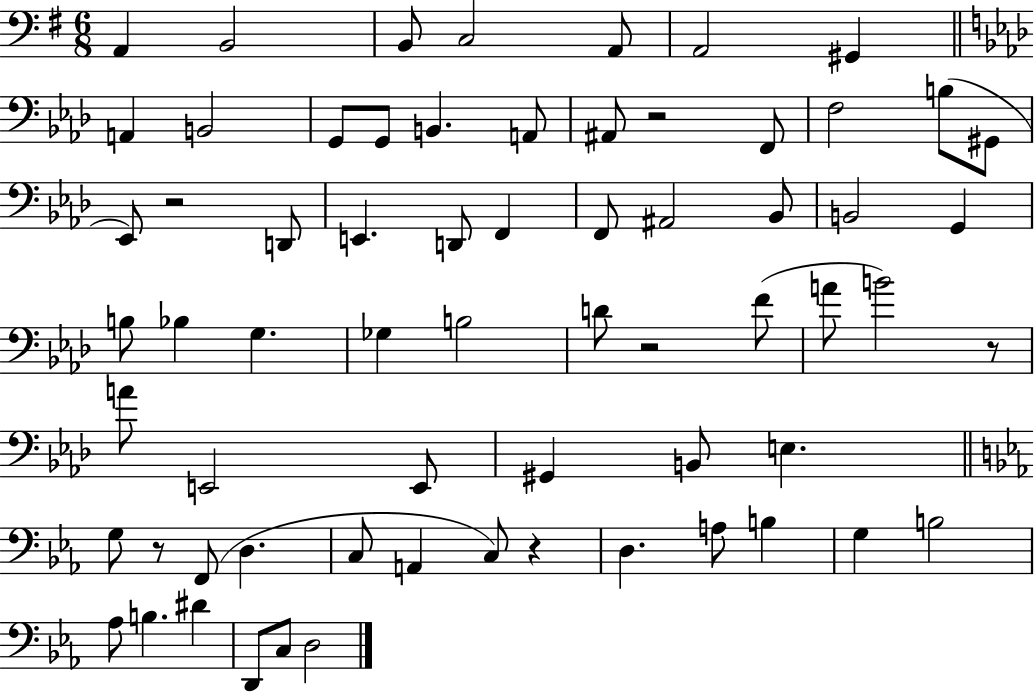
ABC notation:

X:1
T:
M:6/8
L:1/8
K:G clef=bass
A,,2 B,,4 | B,, C,4 A,, | A,,4 ^G,,2 ||
K:Ab clef=bass
=A,,2 =B,,4 | G,, G,, =B,,3 =A,, | ^A,, z4 F,, | F,4 (=B, ^G,, |
E,,) z4 =D,, | =E,,3 =D,, F,,2 | F,, ^A,,4 B,, | =B,,4 G,,2 |
=B, _B,2 G,3 | _G,2 =B,4 | =D z4 (F | =A =B4) z |
=A =E,,4 =E,, | ^G,,2 =B,, =E,3 ||
K:Eb clef=bass
G, z (F,, D,3 | C, =A,,2 C,) z2 | D,3 =A, =B,2 | G,2 =B,4 |
A, =B,3 ^D2 | D,, C, D,4 |]